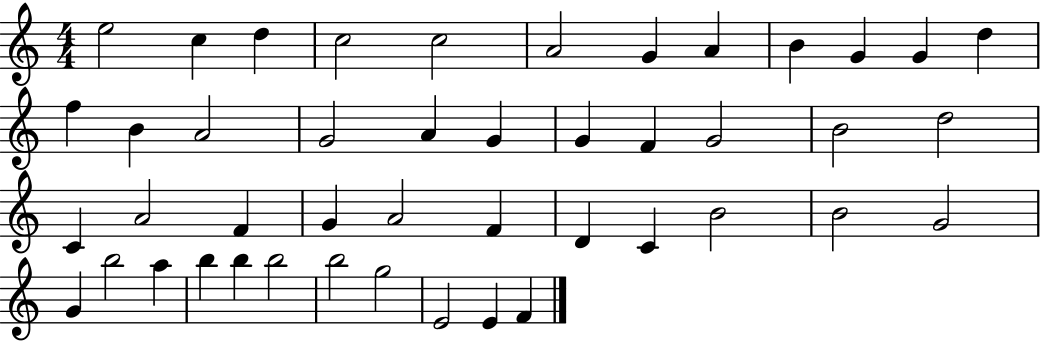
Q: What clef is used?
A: treble